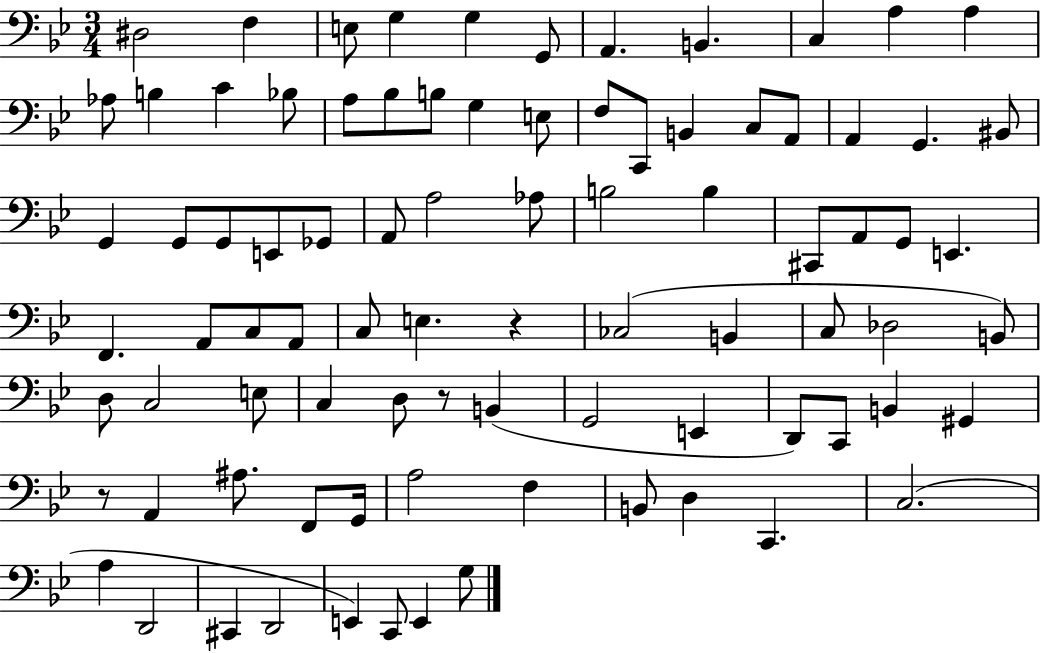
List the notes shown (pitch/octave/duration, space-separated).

D#3/h F3/q E3/e G3/q G3/q G2/e A2/q. B2/q. C3/q A3/q A3/q Ab3/e B3/q C4/q Bb3/e A3/e Bb3/e B3/e G3/q E3/e F3/e C2/e B2/q C3/e A2/e A2/q G2/q. B#2/e G2/q G2/e G2/e E2/e Gb2/e A2/e A3/h Ab3/e B3/h B3/q C#2/e A2/e G2/e E2/q. F2/q. A2/e C3/e A2/e C3/e E3/q. R/q Cb3/h B2/q C3/e Db3/h B2/e D3/e C3/h E3/e C3/q D3/e R/e B2/q G2/h E2/q D2/e C2/e B2/q G#2/q R/e A2/q A#3/e. F2/e G2/s A3/h F3/q B2/e D3/q C2/q. C3/h. A3/q D2/h C#2/q D2/h E2/q C2/e E2/q G3/e